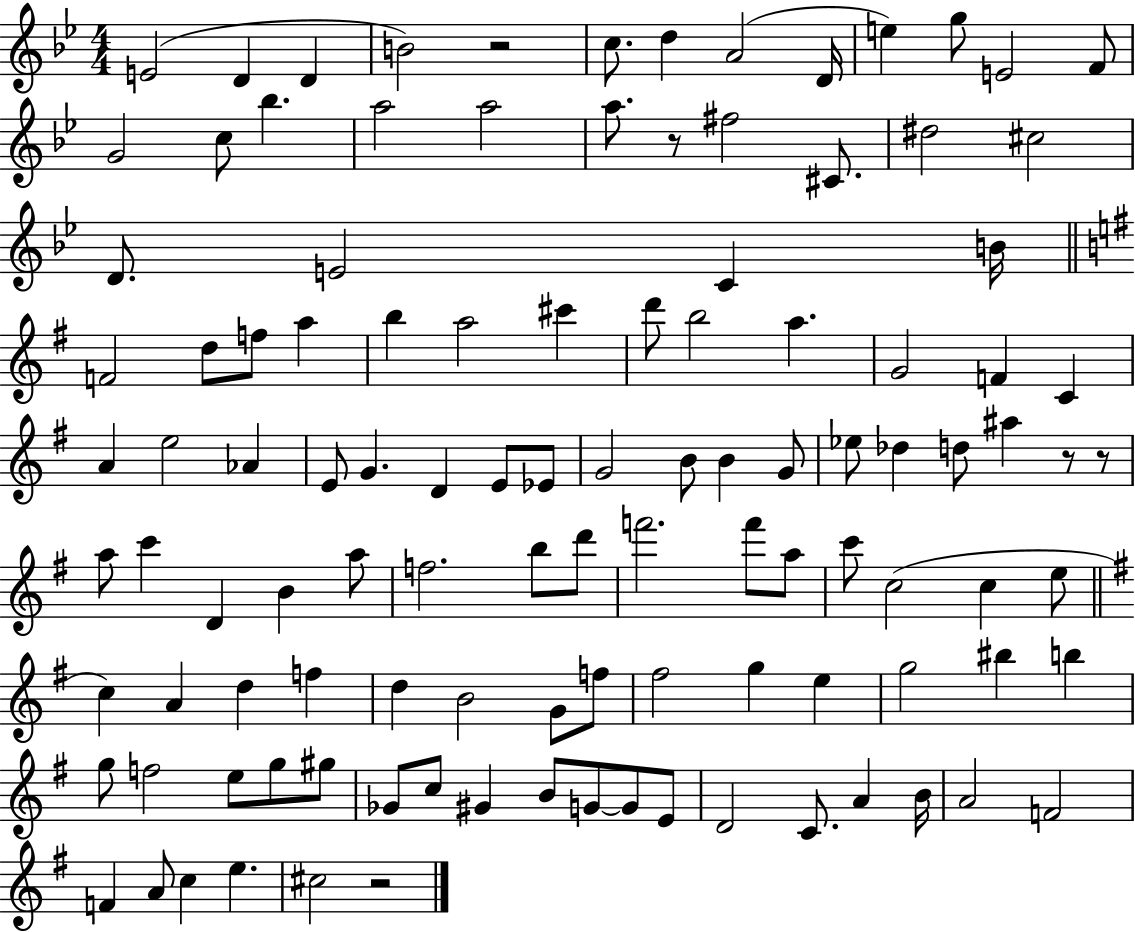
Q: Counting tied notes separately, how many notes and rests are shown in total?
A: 112